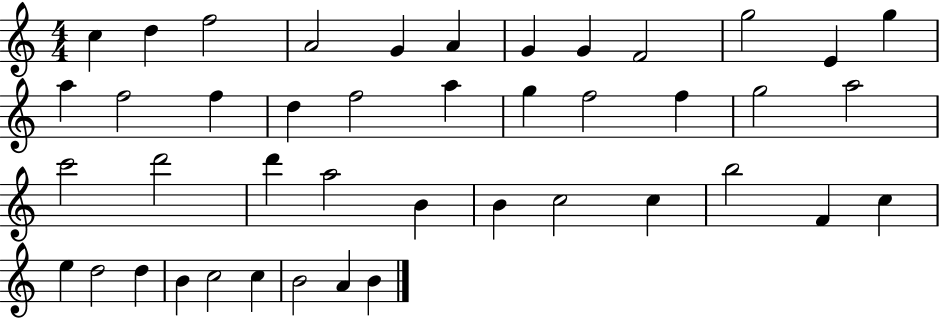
X:1
T:
M:4/4
L:1/8
K:C
c2 d2 f4 | A4 G2 A2 | G2 G2 F4 | g4 E2 g2 |
a2 f4 f2 | d2 f4 a2 | g2 f4 f2 | g4 a4 |
c'4 d'4 | d'2 a4 B2 | B2 c4 c2 | b4 F2 c2 |
e2 d4 d2 | B2 c4 c2 | B4 A2 B2 |]